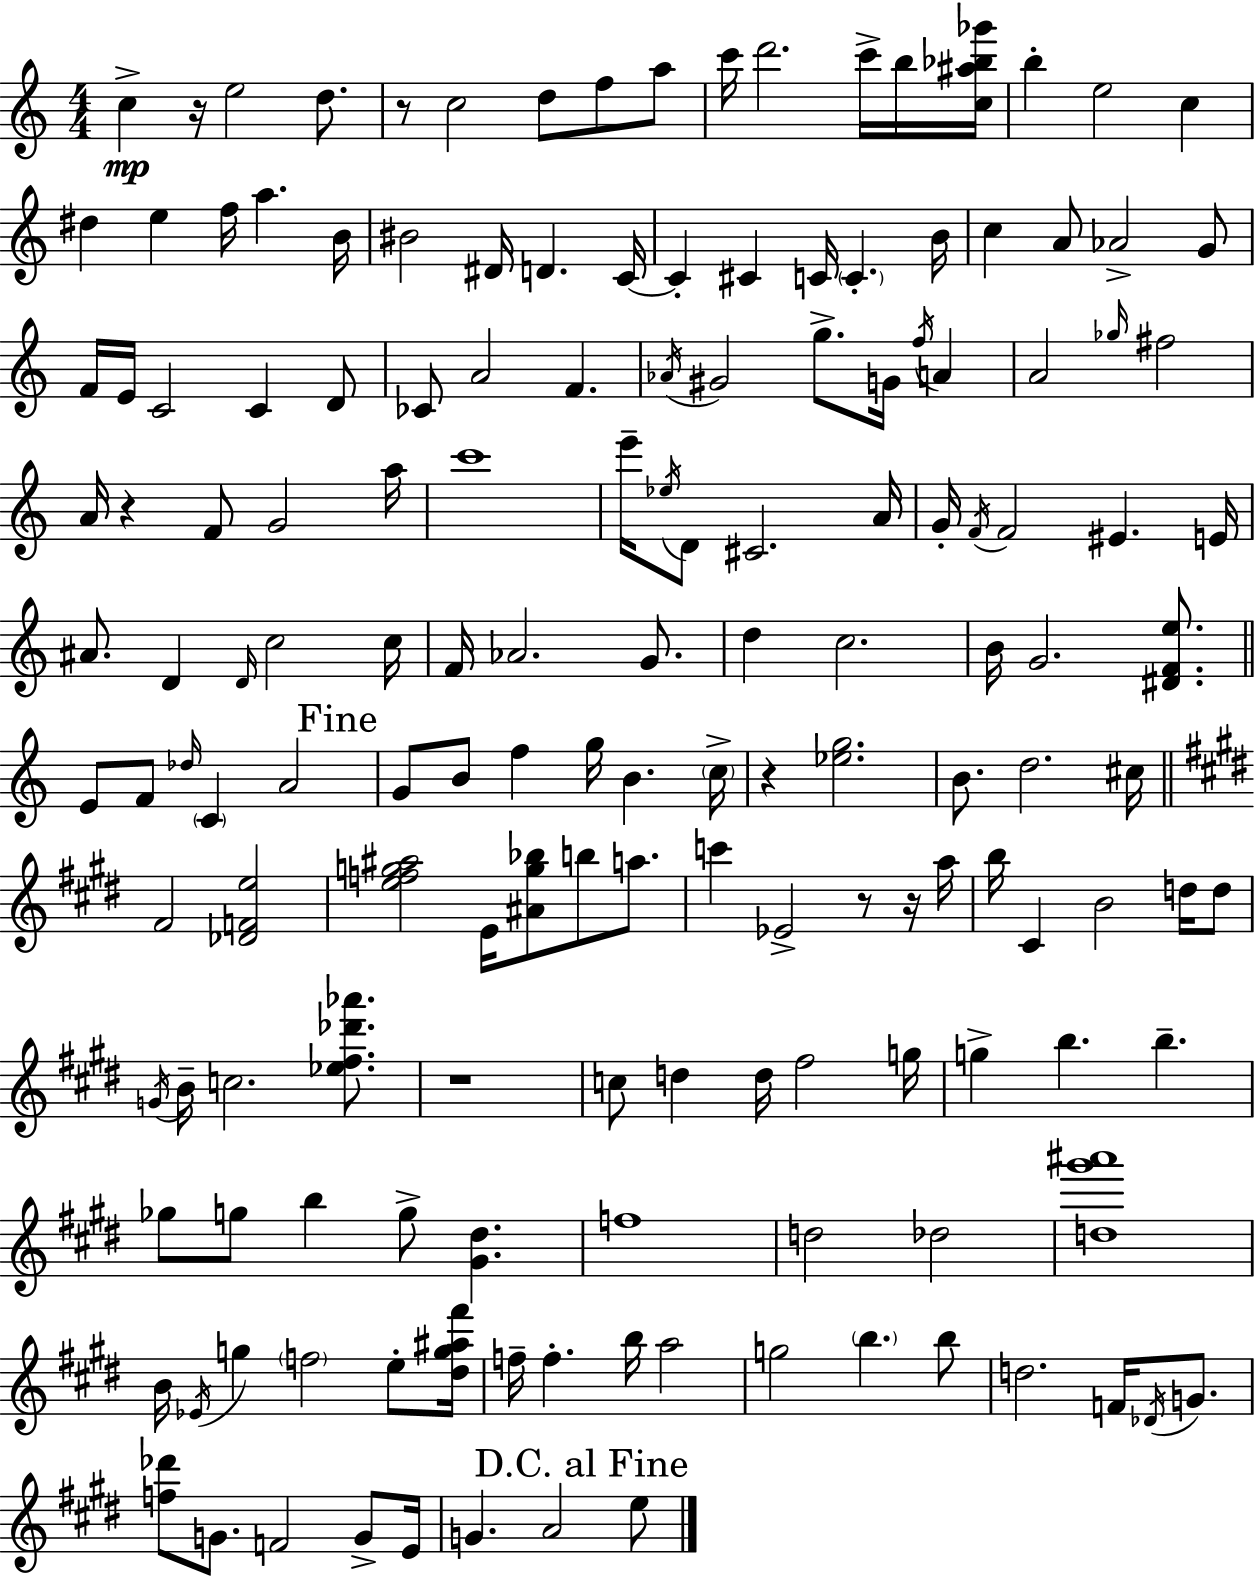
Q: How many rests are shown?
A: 7